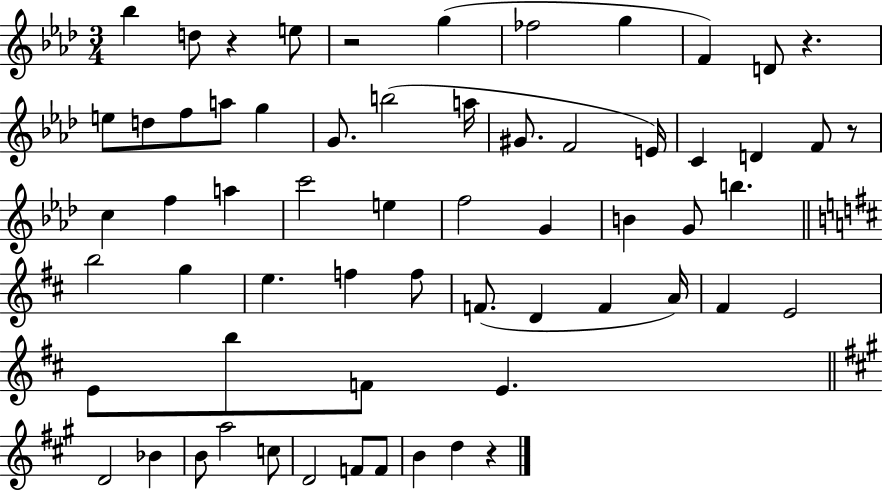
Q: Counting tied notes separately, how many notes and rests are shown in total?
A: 62